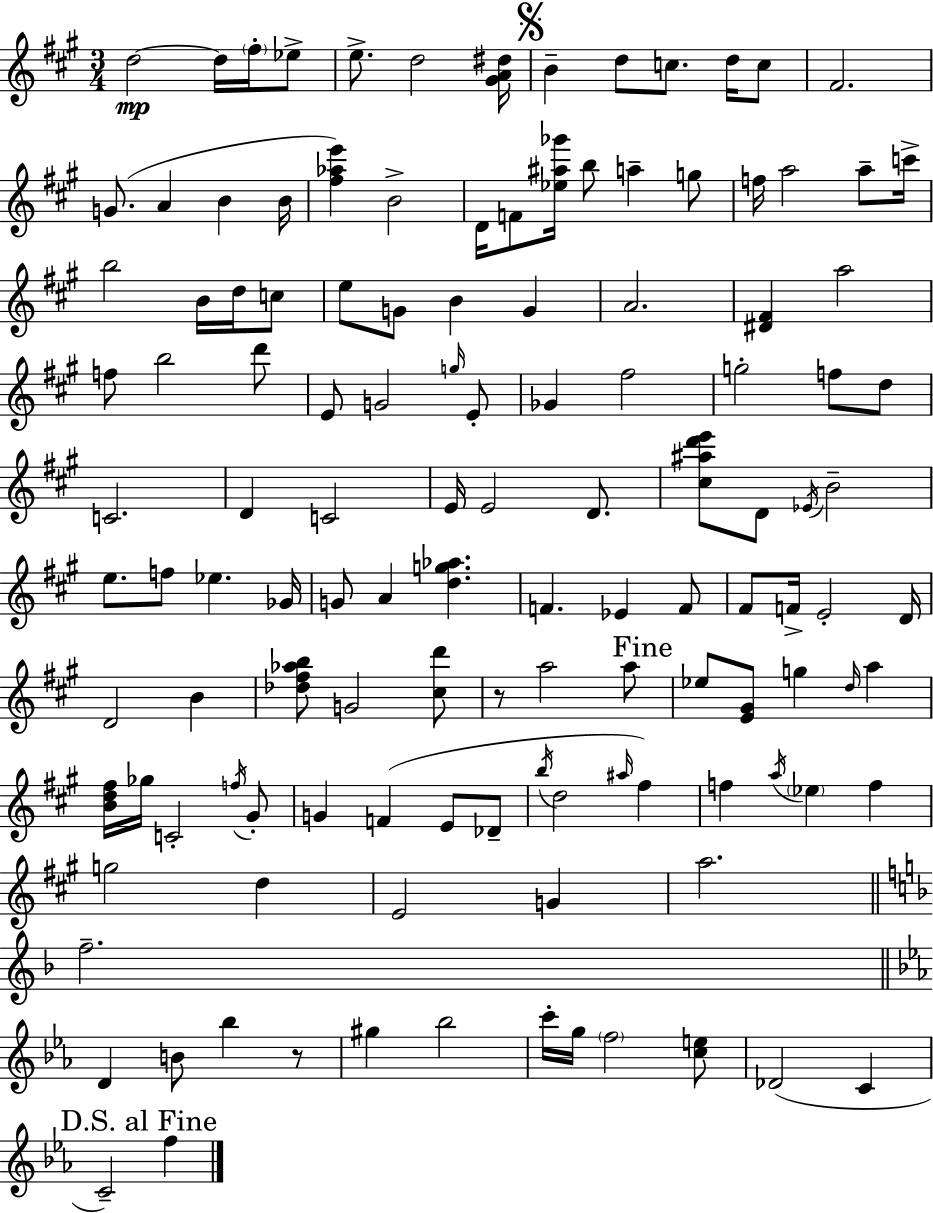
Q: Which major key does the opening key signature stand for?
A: A major